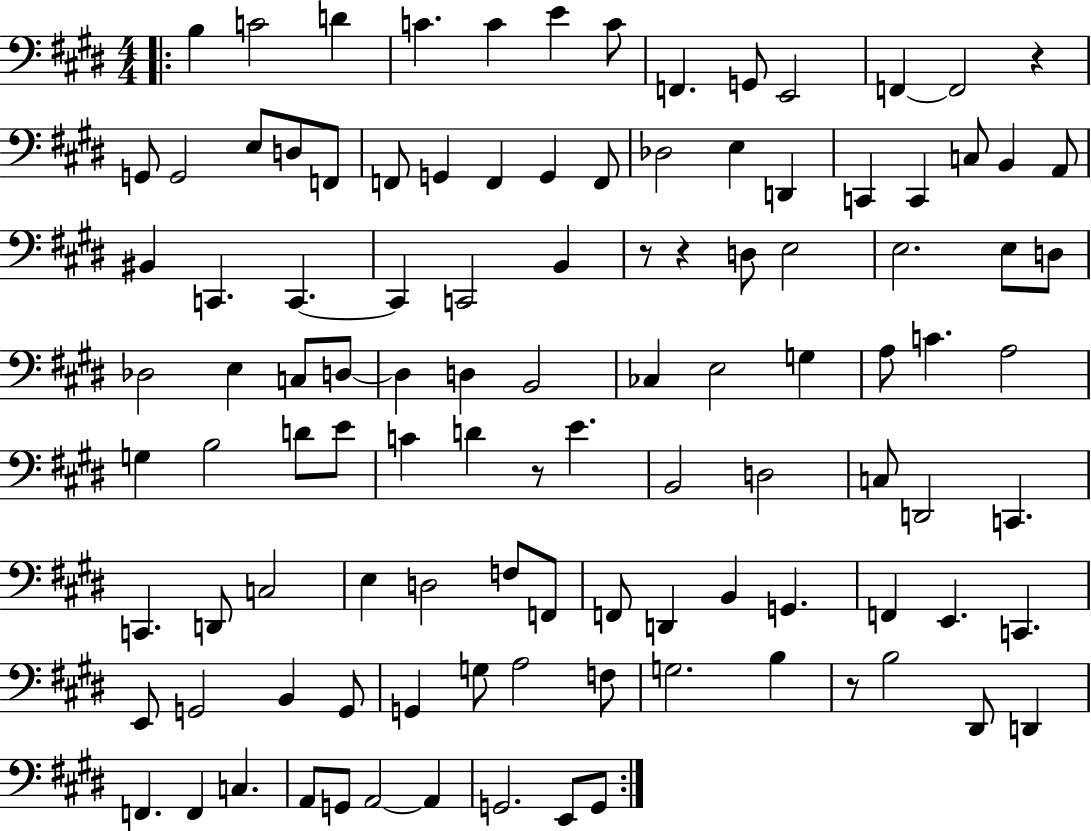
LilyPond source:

{
  \clef bass
  \numericTimeSignature
  \time 4/4
  \key e \major
  \repeat volta 2 { \bar ".|:" b4 c'2 d'4 | c'4. c'4 e'4 c'8 | f,4. g,8 e,2 | f,4~ f,2 r4 | \break g,8 g,2 e8 d8 f,8 | f,8 g,4 f,4 g,4 f,8 | des2 e4 d,4 | c,4 c,4 c8 b,4 a,8 | \break bis,4 c,4. c,4.~ | c,4 c,2 b,4 | r8 r4 d8 e2 | e2. e8 d8 | \break des2 e4 c8 d8~ | d4 d4 b,2 | ces4 e2 g4 | a8 c'4. a2 | \break g4 b2 d'8 e'8 | c'4 d'4 r8 e'4. | b,2 d2 | c8 d,2 c,4. | \break c,4. d,8 c2 | e4 d2 f8 f,8 | f,8 d,4 b,4 g,4. | f,4 e,4. c,4. | \break e,8 g,2 b,4 g,8 | g,4 g8 a2 f8 | g2. b4 | r8 b2 dis,8 d,4 | \break f,4. f,4 c4. | a,8 g,8 a,2~ a,4 | g,2. e,8 g,8 | }
}